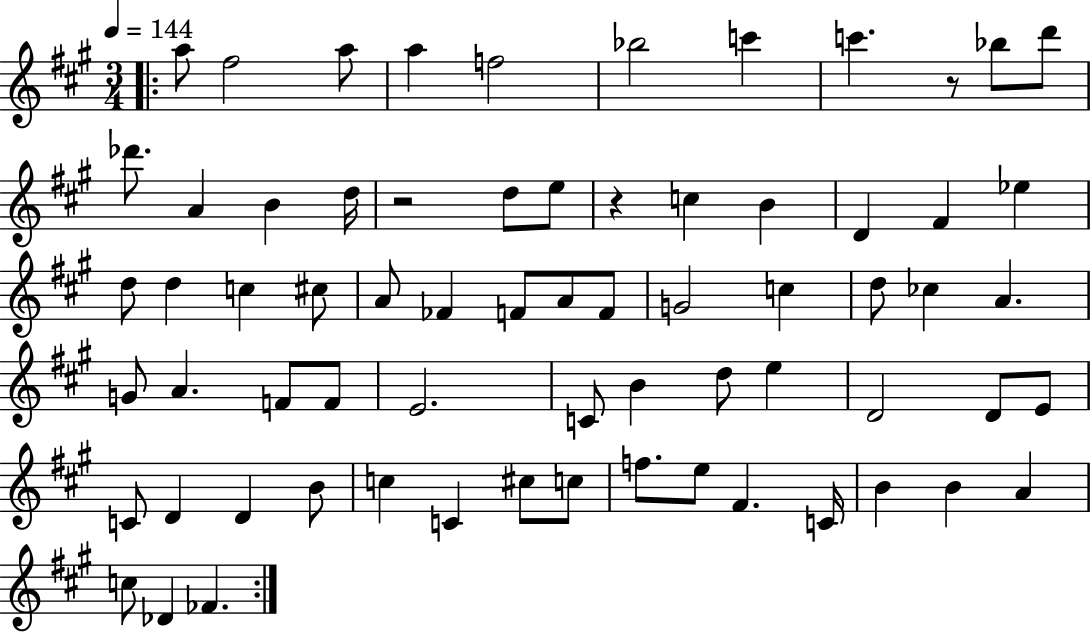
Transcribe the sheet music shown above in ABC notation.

X:1
T:
M:3/4
L:1/8
Q:1/4=144
K:A
|: a f4 a | a2 =f4 | _b4 =c'2 | =c'3 z _b d' |
_d'3/2 A2 B2 =d/2 | z4 d e | z2 =c2 B2 | D2 F2 _e2 |
d d2 =c2 ^c | A _F2 =F A =F | =G4 =c2 | d _c2 A3 |
=G A3 =F =F | E6 | =C B2 d e2 | D4 D E |
=C D2 D2 B | =c2 =C2 ^c =c | =f3/2 e ^F3 =C/2 | B2 B2 A2 |
=c _D2 _F3 :|